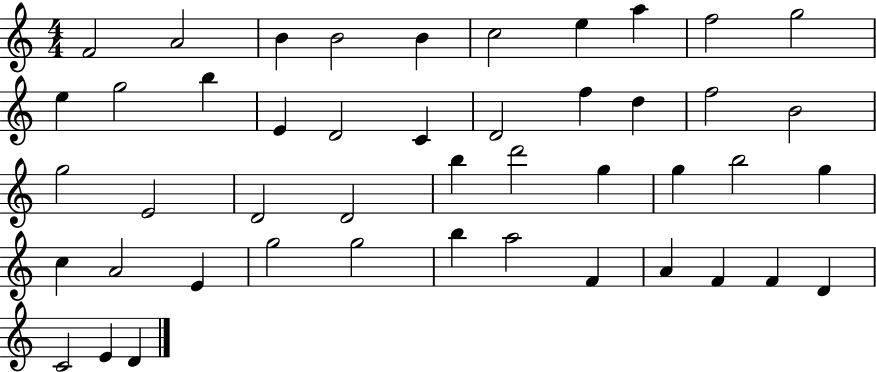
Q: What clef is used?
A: treble